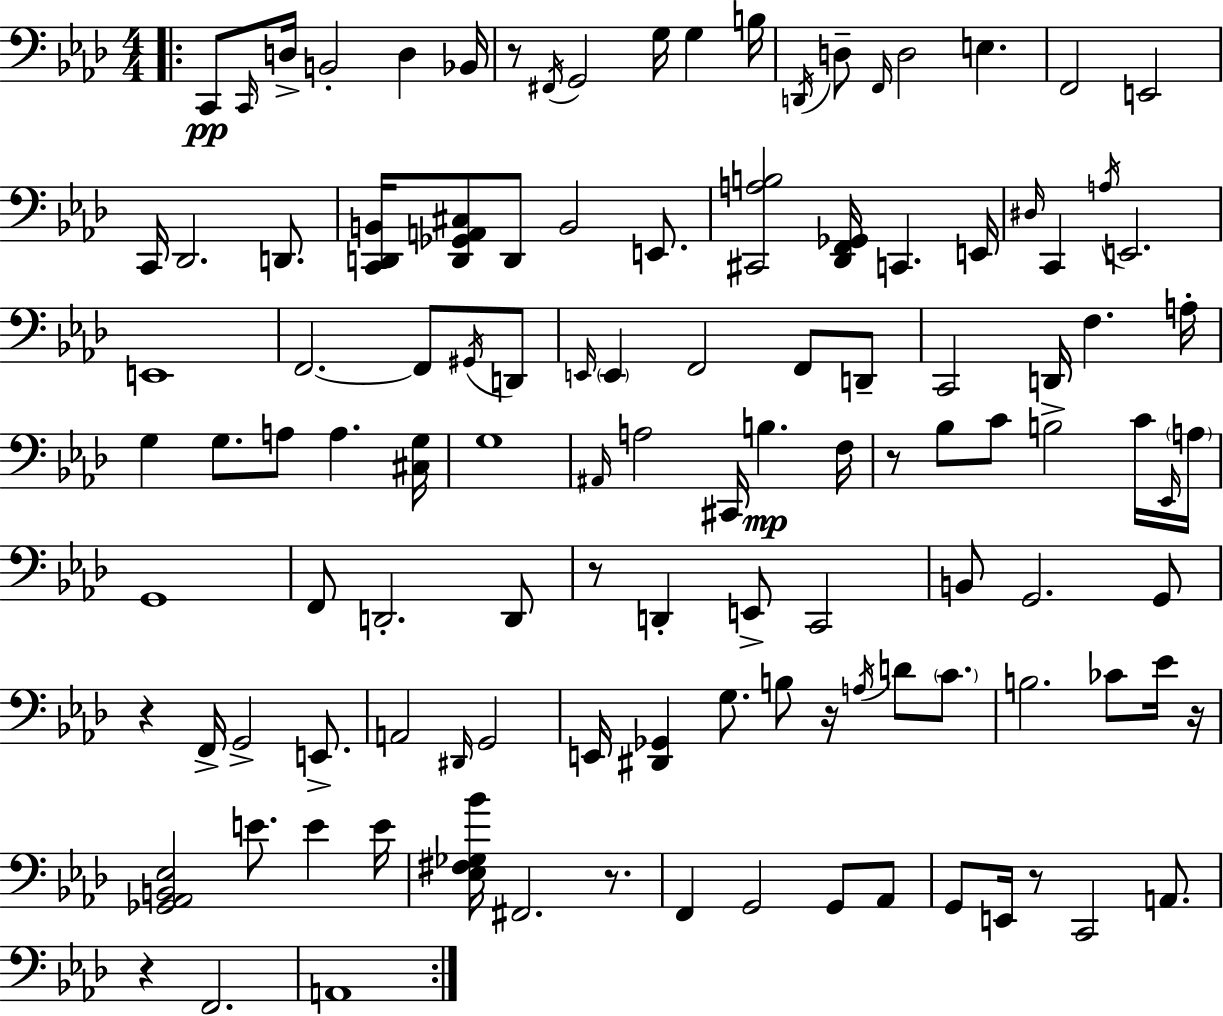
C2/e {C2/s} D3/s B2/h D3/q Bb2/s R/e {F#2/s} G2/h G3/s G3/q B3/s {D2/s} D3/e {F2/s} D3/h E3/q. F2/h E2/h C2/s Db2/h. D2/e. [C2,D2,B2]/s [D2,Gb2,A2,C#3]/e D2/e B2/h E2/e. [C#2,A3,B3]/h [Db2,F2,Gb2]/s C2/q. E2/s {D#3/s} C2/q {A3/s} E2/h. E2/w F2/h. F2/e {G#2/s} D2/e {E2/s} E2/q F2/h F2/e D2/e C2/h D2/s F3/q. A3/s G3/q G3/e. A3/e A3/q. [C#3,G3]/s G3/w {A#2/s} A3/h C#2/s B3/q. F3/s R/e Bb3/e C4/e B3/h C4/s {Eb2/s} A3/s G2/w F2/e D2/h. D2/e R/e D2/q E2/e C2/h B2/e G2/h. G2/e R/q F2/s G2/h E2/e. A2/h {D#2/s} G2/h E2/s [D#2,Gb2]/q G3/e. B3/e R/s {A3/s} D4/e C4/e. B3/h. Cb4/e Eb4/s R/s [Gb2,Ab2,B2,Eb3]/h E4/e. E4/q E4/s [Eb3,F#3,Gb3,Bb4]/s F#2/h. R/e. F2/q G2/h G2/e Ab2/e G2/e E2/s R/e C2/h A2/e. R/q F2/h. A2/w